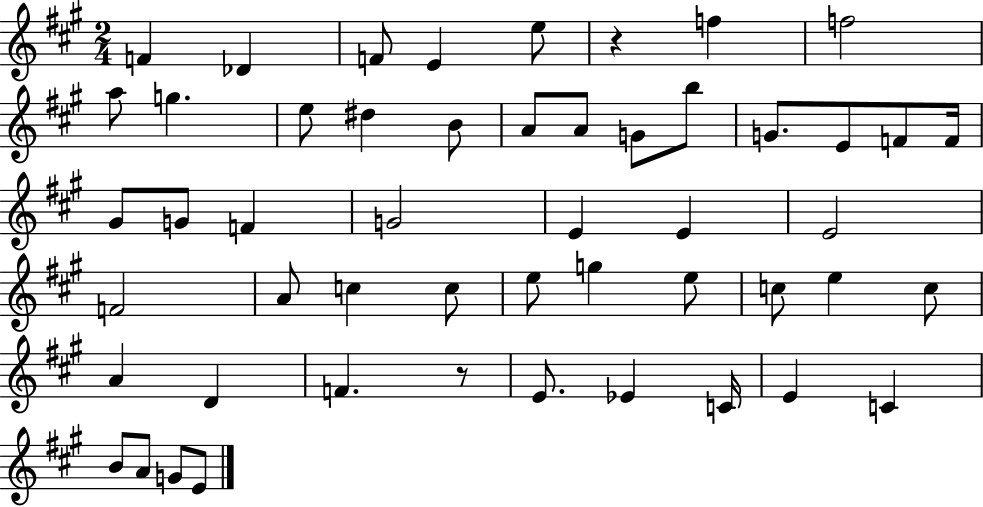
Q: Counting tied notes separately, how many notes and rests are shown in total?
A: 51